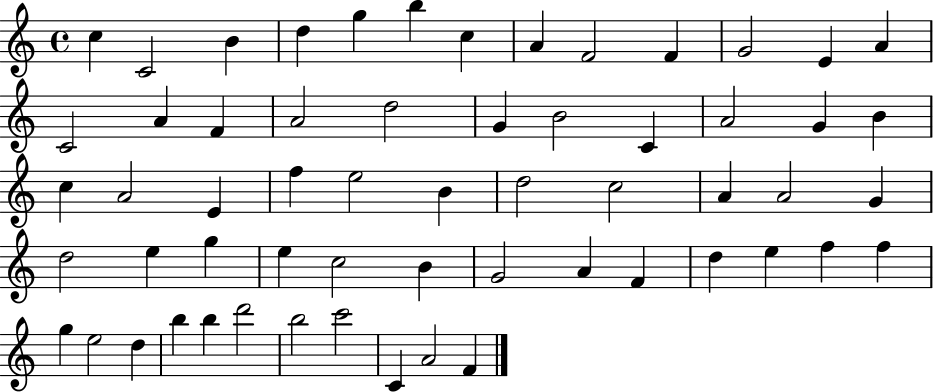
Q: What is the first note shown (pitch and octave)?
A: C5